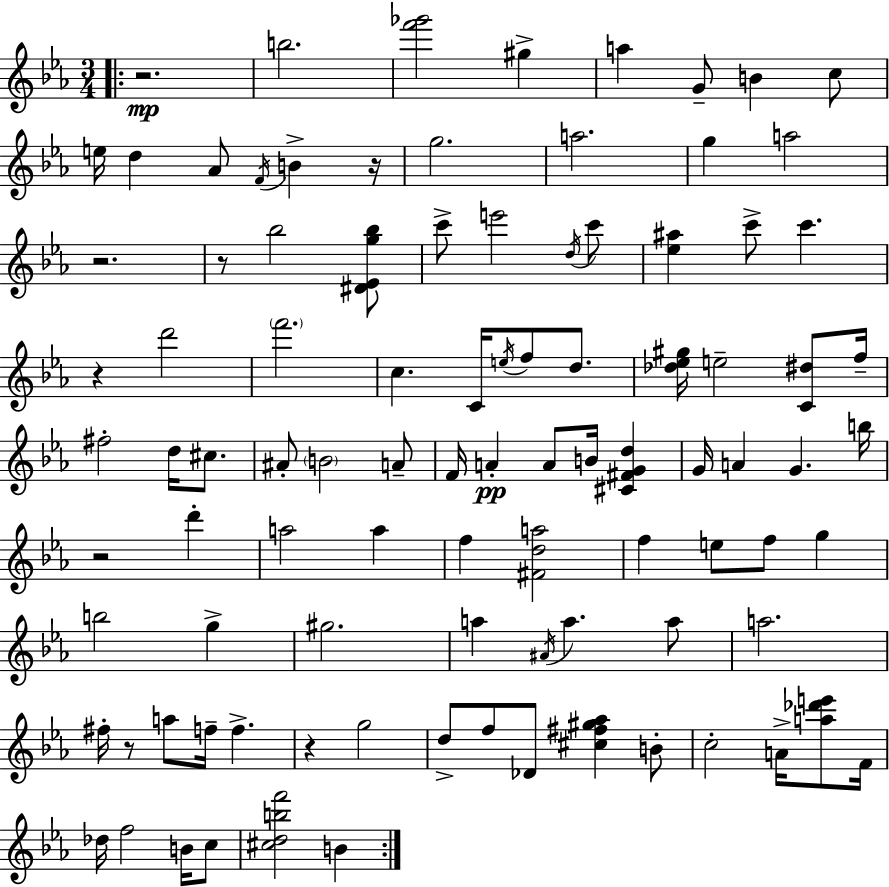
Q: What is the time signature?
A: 3/4